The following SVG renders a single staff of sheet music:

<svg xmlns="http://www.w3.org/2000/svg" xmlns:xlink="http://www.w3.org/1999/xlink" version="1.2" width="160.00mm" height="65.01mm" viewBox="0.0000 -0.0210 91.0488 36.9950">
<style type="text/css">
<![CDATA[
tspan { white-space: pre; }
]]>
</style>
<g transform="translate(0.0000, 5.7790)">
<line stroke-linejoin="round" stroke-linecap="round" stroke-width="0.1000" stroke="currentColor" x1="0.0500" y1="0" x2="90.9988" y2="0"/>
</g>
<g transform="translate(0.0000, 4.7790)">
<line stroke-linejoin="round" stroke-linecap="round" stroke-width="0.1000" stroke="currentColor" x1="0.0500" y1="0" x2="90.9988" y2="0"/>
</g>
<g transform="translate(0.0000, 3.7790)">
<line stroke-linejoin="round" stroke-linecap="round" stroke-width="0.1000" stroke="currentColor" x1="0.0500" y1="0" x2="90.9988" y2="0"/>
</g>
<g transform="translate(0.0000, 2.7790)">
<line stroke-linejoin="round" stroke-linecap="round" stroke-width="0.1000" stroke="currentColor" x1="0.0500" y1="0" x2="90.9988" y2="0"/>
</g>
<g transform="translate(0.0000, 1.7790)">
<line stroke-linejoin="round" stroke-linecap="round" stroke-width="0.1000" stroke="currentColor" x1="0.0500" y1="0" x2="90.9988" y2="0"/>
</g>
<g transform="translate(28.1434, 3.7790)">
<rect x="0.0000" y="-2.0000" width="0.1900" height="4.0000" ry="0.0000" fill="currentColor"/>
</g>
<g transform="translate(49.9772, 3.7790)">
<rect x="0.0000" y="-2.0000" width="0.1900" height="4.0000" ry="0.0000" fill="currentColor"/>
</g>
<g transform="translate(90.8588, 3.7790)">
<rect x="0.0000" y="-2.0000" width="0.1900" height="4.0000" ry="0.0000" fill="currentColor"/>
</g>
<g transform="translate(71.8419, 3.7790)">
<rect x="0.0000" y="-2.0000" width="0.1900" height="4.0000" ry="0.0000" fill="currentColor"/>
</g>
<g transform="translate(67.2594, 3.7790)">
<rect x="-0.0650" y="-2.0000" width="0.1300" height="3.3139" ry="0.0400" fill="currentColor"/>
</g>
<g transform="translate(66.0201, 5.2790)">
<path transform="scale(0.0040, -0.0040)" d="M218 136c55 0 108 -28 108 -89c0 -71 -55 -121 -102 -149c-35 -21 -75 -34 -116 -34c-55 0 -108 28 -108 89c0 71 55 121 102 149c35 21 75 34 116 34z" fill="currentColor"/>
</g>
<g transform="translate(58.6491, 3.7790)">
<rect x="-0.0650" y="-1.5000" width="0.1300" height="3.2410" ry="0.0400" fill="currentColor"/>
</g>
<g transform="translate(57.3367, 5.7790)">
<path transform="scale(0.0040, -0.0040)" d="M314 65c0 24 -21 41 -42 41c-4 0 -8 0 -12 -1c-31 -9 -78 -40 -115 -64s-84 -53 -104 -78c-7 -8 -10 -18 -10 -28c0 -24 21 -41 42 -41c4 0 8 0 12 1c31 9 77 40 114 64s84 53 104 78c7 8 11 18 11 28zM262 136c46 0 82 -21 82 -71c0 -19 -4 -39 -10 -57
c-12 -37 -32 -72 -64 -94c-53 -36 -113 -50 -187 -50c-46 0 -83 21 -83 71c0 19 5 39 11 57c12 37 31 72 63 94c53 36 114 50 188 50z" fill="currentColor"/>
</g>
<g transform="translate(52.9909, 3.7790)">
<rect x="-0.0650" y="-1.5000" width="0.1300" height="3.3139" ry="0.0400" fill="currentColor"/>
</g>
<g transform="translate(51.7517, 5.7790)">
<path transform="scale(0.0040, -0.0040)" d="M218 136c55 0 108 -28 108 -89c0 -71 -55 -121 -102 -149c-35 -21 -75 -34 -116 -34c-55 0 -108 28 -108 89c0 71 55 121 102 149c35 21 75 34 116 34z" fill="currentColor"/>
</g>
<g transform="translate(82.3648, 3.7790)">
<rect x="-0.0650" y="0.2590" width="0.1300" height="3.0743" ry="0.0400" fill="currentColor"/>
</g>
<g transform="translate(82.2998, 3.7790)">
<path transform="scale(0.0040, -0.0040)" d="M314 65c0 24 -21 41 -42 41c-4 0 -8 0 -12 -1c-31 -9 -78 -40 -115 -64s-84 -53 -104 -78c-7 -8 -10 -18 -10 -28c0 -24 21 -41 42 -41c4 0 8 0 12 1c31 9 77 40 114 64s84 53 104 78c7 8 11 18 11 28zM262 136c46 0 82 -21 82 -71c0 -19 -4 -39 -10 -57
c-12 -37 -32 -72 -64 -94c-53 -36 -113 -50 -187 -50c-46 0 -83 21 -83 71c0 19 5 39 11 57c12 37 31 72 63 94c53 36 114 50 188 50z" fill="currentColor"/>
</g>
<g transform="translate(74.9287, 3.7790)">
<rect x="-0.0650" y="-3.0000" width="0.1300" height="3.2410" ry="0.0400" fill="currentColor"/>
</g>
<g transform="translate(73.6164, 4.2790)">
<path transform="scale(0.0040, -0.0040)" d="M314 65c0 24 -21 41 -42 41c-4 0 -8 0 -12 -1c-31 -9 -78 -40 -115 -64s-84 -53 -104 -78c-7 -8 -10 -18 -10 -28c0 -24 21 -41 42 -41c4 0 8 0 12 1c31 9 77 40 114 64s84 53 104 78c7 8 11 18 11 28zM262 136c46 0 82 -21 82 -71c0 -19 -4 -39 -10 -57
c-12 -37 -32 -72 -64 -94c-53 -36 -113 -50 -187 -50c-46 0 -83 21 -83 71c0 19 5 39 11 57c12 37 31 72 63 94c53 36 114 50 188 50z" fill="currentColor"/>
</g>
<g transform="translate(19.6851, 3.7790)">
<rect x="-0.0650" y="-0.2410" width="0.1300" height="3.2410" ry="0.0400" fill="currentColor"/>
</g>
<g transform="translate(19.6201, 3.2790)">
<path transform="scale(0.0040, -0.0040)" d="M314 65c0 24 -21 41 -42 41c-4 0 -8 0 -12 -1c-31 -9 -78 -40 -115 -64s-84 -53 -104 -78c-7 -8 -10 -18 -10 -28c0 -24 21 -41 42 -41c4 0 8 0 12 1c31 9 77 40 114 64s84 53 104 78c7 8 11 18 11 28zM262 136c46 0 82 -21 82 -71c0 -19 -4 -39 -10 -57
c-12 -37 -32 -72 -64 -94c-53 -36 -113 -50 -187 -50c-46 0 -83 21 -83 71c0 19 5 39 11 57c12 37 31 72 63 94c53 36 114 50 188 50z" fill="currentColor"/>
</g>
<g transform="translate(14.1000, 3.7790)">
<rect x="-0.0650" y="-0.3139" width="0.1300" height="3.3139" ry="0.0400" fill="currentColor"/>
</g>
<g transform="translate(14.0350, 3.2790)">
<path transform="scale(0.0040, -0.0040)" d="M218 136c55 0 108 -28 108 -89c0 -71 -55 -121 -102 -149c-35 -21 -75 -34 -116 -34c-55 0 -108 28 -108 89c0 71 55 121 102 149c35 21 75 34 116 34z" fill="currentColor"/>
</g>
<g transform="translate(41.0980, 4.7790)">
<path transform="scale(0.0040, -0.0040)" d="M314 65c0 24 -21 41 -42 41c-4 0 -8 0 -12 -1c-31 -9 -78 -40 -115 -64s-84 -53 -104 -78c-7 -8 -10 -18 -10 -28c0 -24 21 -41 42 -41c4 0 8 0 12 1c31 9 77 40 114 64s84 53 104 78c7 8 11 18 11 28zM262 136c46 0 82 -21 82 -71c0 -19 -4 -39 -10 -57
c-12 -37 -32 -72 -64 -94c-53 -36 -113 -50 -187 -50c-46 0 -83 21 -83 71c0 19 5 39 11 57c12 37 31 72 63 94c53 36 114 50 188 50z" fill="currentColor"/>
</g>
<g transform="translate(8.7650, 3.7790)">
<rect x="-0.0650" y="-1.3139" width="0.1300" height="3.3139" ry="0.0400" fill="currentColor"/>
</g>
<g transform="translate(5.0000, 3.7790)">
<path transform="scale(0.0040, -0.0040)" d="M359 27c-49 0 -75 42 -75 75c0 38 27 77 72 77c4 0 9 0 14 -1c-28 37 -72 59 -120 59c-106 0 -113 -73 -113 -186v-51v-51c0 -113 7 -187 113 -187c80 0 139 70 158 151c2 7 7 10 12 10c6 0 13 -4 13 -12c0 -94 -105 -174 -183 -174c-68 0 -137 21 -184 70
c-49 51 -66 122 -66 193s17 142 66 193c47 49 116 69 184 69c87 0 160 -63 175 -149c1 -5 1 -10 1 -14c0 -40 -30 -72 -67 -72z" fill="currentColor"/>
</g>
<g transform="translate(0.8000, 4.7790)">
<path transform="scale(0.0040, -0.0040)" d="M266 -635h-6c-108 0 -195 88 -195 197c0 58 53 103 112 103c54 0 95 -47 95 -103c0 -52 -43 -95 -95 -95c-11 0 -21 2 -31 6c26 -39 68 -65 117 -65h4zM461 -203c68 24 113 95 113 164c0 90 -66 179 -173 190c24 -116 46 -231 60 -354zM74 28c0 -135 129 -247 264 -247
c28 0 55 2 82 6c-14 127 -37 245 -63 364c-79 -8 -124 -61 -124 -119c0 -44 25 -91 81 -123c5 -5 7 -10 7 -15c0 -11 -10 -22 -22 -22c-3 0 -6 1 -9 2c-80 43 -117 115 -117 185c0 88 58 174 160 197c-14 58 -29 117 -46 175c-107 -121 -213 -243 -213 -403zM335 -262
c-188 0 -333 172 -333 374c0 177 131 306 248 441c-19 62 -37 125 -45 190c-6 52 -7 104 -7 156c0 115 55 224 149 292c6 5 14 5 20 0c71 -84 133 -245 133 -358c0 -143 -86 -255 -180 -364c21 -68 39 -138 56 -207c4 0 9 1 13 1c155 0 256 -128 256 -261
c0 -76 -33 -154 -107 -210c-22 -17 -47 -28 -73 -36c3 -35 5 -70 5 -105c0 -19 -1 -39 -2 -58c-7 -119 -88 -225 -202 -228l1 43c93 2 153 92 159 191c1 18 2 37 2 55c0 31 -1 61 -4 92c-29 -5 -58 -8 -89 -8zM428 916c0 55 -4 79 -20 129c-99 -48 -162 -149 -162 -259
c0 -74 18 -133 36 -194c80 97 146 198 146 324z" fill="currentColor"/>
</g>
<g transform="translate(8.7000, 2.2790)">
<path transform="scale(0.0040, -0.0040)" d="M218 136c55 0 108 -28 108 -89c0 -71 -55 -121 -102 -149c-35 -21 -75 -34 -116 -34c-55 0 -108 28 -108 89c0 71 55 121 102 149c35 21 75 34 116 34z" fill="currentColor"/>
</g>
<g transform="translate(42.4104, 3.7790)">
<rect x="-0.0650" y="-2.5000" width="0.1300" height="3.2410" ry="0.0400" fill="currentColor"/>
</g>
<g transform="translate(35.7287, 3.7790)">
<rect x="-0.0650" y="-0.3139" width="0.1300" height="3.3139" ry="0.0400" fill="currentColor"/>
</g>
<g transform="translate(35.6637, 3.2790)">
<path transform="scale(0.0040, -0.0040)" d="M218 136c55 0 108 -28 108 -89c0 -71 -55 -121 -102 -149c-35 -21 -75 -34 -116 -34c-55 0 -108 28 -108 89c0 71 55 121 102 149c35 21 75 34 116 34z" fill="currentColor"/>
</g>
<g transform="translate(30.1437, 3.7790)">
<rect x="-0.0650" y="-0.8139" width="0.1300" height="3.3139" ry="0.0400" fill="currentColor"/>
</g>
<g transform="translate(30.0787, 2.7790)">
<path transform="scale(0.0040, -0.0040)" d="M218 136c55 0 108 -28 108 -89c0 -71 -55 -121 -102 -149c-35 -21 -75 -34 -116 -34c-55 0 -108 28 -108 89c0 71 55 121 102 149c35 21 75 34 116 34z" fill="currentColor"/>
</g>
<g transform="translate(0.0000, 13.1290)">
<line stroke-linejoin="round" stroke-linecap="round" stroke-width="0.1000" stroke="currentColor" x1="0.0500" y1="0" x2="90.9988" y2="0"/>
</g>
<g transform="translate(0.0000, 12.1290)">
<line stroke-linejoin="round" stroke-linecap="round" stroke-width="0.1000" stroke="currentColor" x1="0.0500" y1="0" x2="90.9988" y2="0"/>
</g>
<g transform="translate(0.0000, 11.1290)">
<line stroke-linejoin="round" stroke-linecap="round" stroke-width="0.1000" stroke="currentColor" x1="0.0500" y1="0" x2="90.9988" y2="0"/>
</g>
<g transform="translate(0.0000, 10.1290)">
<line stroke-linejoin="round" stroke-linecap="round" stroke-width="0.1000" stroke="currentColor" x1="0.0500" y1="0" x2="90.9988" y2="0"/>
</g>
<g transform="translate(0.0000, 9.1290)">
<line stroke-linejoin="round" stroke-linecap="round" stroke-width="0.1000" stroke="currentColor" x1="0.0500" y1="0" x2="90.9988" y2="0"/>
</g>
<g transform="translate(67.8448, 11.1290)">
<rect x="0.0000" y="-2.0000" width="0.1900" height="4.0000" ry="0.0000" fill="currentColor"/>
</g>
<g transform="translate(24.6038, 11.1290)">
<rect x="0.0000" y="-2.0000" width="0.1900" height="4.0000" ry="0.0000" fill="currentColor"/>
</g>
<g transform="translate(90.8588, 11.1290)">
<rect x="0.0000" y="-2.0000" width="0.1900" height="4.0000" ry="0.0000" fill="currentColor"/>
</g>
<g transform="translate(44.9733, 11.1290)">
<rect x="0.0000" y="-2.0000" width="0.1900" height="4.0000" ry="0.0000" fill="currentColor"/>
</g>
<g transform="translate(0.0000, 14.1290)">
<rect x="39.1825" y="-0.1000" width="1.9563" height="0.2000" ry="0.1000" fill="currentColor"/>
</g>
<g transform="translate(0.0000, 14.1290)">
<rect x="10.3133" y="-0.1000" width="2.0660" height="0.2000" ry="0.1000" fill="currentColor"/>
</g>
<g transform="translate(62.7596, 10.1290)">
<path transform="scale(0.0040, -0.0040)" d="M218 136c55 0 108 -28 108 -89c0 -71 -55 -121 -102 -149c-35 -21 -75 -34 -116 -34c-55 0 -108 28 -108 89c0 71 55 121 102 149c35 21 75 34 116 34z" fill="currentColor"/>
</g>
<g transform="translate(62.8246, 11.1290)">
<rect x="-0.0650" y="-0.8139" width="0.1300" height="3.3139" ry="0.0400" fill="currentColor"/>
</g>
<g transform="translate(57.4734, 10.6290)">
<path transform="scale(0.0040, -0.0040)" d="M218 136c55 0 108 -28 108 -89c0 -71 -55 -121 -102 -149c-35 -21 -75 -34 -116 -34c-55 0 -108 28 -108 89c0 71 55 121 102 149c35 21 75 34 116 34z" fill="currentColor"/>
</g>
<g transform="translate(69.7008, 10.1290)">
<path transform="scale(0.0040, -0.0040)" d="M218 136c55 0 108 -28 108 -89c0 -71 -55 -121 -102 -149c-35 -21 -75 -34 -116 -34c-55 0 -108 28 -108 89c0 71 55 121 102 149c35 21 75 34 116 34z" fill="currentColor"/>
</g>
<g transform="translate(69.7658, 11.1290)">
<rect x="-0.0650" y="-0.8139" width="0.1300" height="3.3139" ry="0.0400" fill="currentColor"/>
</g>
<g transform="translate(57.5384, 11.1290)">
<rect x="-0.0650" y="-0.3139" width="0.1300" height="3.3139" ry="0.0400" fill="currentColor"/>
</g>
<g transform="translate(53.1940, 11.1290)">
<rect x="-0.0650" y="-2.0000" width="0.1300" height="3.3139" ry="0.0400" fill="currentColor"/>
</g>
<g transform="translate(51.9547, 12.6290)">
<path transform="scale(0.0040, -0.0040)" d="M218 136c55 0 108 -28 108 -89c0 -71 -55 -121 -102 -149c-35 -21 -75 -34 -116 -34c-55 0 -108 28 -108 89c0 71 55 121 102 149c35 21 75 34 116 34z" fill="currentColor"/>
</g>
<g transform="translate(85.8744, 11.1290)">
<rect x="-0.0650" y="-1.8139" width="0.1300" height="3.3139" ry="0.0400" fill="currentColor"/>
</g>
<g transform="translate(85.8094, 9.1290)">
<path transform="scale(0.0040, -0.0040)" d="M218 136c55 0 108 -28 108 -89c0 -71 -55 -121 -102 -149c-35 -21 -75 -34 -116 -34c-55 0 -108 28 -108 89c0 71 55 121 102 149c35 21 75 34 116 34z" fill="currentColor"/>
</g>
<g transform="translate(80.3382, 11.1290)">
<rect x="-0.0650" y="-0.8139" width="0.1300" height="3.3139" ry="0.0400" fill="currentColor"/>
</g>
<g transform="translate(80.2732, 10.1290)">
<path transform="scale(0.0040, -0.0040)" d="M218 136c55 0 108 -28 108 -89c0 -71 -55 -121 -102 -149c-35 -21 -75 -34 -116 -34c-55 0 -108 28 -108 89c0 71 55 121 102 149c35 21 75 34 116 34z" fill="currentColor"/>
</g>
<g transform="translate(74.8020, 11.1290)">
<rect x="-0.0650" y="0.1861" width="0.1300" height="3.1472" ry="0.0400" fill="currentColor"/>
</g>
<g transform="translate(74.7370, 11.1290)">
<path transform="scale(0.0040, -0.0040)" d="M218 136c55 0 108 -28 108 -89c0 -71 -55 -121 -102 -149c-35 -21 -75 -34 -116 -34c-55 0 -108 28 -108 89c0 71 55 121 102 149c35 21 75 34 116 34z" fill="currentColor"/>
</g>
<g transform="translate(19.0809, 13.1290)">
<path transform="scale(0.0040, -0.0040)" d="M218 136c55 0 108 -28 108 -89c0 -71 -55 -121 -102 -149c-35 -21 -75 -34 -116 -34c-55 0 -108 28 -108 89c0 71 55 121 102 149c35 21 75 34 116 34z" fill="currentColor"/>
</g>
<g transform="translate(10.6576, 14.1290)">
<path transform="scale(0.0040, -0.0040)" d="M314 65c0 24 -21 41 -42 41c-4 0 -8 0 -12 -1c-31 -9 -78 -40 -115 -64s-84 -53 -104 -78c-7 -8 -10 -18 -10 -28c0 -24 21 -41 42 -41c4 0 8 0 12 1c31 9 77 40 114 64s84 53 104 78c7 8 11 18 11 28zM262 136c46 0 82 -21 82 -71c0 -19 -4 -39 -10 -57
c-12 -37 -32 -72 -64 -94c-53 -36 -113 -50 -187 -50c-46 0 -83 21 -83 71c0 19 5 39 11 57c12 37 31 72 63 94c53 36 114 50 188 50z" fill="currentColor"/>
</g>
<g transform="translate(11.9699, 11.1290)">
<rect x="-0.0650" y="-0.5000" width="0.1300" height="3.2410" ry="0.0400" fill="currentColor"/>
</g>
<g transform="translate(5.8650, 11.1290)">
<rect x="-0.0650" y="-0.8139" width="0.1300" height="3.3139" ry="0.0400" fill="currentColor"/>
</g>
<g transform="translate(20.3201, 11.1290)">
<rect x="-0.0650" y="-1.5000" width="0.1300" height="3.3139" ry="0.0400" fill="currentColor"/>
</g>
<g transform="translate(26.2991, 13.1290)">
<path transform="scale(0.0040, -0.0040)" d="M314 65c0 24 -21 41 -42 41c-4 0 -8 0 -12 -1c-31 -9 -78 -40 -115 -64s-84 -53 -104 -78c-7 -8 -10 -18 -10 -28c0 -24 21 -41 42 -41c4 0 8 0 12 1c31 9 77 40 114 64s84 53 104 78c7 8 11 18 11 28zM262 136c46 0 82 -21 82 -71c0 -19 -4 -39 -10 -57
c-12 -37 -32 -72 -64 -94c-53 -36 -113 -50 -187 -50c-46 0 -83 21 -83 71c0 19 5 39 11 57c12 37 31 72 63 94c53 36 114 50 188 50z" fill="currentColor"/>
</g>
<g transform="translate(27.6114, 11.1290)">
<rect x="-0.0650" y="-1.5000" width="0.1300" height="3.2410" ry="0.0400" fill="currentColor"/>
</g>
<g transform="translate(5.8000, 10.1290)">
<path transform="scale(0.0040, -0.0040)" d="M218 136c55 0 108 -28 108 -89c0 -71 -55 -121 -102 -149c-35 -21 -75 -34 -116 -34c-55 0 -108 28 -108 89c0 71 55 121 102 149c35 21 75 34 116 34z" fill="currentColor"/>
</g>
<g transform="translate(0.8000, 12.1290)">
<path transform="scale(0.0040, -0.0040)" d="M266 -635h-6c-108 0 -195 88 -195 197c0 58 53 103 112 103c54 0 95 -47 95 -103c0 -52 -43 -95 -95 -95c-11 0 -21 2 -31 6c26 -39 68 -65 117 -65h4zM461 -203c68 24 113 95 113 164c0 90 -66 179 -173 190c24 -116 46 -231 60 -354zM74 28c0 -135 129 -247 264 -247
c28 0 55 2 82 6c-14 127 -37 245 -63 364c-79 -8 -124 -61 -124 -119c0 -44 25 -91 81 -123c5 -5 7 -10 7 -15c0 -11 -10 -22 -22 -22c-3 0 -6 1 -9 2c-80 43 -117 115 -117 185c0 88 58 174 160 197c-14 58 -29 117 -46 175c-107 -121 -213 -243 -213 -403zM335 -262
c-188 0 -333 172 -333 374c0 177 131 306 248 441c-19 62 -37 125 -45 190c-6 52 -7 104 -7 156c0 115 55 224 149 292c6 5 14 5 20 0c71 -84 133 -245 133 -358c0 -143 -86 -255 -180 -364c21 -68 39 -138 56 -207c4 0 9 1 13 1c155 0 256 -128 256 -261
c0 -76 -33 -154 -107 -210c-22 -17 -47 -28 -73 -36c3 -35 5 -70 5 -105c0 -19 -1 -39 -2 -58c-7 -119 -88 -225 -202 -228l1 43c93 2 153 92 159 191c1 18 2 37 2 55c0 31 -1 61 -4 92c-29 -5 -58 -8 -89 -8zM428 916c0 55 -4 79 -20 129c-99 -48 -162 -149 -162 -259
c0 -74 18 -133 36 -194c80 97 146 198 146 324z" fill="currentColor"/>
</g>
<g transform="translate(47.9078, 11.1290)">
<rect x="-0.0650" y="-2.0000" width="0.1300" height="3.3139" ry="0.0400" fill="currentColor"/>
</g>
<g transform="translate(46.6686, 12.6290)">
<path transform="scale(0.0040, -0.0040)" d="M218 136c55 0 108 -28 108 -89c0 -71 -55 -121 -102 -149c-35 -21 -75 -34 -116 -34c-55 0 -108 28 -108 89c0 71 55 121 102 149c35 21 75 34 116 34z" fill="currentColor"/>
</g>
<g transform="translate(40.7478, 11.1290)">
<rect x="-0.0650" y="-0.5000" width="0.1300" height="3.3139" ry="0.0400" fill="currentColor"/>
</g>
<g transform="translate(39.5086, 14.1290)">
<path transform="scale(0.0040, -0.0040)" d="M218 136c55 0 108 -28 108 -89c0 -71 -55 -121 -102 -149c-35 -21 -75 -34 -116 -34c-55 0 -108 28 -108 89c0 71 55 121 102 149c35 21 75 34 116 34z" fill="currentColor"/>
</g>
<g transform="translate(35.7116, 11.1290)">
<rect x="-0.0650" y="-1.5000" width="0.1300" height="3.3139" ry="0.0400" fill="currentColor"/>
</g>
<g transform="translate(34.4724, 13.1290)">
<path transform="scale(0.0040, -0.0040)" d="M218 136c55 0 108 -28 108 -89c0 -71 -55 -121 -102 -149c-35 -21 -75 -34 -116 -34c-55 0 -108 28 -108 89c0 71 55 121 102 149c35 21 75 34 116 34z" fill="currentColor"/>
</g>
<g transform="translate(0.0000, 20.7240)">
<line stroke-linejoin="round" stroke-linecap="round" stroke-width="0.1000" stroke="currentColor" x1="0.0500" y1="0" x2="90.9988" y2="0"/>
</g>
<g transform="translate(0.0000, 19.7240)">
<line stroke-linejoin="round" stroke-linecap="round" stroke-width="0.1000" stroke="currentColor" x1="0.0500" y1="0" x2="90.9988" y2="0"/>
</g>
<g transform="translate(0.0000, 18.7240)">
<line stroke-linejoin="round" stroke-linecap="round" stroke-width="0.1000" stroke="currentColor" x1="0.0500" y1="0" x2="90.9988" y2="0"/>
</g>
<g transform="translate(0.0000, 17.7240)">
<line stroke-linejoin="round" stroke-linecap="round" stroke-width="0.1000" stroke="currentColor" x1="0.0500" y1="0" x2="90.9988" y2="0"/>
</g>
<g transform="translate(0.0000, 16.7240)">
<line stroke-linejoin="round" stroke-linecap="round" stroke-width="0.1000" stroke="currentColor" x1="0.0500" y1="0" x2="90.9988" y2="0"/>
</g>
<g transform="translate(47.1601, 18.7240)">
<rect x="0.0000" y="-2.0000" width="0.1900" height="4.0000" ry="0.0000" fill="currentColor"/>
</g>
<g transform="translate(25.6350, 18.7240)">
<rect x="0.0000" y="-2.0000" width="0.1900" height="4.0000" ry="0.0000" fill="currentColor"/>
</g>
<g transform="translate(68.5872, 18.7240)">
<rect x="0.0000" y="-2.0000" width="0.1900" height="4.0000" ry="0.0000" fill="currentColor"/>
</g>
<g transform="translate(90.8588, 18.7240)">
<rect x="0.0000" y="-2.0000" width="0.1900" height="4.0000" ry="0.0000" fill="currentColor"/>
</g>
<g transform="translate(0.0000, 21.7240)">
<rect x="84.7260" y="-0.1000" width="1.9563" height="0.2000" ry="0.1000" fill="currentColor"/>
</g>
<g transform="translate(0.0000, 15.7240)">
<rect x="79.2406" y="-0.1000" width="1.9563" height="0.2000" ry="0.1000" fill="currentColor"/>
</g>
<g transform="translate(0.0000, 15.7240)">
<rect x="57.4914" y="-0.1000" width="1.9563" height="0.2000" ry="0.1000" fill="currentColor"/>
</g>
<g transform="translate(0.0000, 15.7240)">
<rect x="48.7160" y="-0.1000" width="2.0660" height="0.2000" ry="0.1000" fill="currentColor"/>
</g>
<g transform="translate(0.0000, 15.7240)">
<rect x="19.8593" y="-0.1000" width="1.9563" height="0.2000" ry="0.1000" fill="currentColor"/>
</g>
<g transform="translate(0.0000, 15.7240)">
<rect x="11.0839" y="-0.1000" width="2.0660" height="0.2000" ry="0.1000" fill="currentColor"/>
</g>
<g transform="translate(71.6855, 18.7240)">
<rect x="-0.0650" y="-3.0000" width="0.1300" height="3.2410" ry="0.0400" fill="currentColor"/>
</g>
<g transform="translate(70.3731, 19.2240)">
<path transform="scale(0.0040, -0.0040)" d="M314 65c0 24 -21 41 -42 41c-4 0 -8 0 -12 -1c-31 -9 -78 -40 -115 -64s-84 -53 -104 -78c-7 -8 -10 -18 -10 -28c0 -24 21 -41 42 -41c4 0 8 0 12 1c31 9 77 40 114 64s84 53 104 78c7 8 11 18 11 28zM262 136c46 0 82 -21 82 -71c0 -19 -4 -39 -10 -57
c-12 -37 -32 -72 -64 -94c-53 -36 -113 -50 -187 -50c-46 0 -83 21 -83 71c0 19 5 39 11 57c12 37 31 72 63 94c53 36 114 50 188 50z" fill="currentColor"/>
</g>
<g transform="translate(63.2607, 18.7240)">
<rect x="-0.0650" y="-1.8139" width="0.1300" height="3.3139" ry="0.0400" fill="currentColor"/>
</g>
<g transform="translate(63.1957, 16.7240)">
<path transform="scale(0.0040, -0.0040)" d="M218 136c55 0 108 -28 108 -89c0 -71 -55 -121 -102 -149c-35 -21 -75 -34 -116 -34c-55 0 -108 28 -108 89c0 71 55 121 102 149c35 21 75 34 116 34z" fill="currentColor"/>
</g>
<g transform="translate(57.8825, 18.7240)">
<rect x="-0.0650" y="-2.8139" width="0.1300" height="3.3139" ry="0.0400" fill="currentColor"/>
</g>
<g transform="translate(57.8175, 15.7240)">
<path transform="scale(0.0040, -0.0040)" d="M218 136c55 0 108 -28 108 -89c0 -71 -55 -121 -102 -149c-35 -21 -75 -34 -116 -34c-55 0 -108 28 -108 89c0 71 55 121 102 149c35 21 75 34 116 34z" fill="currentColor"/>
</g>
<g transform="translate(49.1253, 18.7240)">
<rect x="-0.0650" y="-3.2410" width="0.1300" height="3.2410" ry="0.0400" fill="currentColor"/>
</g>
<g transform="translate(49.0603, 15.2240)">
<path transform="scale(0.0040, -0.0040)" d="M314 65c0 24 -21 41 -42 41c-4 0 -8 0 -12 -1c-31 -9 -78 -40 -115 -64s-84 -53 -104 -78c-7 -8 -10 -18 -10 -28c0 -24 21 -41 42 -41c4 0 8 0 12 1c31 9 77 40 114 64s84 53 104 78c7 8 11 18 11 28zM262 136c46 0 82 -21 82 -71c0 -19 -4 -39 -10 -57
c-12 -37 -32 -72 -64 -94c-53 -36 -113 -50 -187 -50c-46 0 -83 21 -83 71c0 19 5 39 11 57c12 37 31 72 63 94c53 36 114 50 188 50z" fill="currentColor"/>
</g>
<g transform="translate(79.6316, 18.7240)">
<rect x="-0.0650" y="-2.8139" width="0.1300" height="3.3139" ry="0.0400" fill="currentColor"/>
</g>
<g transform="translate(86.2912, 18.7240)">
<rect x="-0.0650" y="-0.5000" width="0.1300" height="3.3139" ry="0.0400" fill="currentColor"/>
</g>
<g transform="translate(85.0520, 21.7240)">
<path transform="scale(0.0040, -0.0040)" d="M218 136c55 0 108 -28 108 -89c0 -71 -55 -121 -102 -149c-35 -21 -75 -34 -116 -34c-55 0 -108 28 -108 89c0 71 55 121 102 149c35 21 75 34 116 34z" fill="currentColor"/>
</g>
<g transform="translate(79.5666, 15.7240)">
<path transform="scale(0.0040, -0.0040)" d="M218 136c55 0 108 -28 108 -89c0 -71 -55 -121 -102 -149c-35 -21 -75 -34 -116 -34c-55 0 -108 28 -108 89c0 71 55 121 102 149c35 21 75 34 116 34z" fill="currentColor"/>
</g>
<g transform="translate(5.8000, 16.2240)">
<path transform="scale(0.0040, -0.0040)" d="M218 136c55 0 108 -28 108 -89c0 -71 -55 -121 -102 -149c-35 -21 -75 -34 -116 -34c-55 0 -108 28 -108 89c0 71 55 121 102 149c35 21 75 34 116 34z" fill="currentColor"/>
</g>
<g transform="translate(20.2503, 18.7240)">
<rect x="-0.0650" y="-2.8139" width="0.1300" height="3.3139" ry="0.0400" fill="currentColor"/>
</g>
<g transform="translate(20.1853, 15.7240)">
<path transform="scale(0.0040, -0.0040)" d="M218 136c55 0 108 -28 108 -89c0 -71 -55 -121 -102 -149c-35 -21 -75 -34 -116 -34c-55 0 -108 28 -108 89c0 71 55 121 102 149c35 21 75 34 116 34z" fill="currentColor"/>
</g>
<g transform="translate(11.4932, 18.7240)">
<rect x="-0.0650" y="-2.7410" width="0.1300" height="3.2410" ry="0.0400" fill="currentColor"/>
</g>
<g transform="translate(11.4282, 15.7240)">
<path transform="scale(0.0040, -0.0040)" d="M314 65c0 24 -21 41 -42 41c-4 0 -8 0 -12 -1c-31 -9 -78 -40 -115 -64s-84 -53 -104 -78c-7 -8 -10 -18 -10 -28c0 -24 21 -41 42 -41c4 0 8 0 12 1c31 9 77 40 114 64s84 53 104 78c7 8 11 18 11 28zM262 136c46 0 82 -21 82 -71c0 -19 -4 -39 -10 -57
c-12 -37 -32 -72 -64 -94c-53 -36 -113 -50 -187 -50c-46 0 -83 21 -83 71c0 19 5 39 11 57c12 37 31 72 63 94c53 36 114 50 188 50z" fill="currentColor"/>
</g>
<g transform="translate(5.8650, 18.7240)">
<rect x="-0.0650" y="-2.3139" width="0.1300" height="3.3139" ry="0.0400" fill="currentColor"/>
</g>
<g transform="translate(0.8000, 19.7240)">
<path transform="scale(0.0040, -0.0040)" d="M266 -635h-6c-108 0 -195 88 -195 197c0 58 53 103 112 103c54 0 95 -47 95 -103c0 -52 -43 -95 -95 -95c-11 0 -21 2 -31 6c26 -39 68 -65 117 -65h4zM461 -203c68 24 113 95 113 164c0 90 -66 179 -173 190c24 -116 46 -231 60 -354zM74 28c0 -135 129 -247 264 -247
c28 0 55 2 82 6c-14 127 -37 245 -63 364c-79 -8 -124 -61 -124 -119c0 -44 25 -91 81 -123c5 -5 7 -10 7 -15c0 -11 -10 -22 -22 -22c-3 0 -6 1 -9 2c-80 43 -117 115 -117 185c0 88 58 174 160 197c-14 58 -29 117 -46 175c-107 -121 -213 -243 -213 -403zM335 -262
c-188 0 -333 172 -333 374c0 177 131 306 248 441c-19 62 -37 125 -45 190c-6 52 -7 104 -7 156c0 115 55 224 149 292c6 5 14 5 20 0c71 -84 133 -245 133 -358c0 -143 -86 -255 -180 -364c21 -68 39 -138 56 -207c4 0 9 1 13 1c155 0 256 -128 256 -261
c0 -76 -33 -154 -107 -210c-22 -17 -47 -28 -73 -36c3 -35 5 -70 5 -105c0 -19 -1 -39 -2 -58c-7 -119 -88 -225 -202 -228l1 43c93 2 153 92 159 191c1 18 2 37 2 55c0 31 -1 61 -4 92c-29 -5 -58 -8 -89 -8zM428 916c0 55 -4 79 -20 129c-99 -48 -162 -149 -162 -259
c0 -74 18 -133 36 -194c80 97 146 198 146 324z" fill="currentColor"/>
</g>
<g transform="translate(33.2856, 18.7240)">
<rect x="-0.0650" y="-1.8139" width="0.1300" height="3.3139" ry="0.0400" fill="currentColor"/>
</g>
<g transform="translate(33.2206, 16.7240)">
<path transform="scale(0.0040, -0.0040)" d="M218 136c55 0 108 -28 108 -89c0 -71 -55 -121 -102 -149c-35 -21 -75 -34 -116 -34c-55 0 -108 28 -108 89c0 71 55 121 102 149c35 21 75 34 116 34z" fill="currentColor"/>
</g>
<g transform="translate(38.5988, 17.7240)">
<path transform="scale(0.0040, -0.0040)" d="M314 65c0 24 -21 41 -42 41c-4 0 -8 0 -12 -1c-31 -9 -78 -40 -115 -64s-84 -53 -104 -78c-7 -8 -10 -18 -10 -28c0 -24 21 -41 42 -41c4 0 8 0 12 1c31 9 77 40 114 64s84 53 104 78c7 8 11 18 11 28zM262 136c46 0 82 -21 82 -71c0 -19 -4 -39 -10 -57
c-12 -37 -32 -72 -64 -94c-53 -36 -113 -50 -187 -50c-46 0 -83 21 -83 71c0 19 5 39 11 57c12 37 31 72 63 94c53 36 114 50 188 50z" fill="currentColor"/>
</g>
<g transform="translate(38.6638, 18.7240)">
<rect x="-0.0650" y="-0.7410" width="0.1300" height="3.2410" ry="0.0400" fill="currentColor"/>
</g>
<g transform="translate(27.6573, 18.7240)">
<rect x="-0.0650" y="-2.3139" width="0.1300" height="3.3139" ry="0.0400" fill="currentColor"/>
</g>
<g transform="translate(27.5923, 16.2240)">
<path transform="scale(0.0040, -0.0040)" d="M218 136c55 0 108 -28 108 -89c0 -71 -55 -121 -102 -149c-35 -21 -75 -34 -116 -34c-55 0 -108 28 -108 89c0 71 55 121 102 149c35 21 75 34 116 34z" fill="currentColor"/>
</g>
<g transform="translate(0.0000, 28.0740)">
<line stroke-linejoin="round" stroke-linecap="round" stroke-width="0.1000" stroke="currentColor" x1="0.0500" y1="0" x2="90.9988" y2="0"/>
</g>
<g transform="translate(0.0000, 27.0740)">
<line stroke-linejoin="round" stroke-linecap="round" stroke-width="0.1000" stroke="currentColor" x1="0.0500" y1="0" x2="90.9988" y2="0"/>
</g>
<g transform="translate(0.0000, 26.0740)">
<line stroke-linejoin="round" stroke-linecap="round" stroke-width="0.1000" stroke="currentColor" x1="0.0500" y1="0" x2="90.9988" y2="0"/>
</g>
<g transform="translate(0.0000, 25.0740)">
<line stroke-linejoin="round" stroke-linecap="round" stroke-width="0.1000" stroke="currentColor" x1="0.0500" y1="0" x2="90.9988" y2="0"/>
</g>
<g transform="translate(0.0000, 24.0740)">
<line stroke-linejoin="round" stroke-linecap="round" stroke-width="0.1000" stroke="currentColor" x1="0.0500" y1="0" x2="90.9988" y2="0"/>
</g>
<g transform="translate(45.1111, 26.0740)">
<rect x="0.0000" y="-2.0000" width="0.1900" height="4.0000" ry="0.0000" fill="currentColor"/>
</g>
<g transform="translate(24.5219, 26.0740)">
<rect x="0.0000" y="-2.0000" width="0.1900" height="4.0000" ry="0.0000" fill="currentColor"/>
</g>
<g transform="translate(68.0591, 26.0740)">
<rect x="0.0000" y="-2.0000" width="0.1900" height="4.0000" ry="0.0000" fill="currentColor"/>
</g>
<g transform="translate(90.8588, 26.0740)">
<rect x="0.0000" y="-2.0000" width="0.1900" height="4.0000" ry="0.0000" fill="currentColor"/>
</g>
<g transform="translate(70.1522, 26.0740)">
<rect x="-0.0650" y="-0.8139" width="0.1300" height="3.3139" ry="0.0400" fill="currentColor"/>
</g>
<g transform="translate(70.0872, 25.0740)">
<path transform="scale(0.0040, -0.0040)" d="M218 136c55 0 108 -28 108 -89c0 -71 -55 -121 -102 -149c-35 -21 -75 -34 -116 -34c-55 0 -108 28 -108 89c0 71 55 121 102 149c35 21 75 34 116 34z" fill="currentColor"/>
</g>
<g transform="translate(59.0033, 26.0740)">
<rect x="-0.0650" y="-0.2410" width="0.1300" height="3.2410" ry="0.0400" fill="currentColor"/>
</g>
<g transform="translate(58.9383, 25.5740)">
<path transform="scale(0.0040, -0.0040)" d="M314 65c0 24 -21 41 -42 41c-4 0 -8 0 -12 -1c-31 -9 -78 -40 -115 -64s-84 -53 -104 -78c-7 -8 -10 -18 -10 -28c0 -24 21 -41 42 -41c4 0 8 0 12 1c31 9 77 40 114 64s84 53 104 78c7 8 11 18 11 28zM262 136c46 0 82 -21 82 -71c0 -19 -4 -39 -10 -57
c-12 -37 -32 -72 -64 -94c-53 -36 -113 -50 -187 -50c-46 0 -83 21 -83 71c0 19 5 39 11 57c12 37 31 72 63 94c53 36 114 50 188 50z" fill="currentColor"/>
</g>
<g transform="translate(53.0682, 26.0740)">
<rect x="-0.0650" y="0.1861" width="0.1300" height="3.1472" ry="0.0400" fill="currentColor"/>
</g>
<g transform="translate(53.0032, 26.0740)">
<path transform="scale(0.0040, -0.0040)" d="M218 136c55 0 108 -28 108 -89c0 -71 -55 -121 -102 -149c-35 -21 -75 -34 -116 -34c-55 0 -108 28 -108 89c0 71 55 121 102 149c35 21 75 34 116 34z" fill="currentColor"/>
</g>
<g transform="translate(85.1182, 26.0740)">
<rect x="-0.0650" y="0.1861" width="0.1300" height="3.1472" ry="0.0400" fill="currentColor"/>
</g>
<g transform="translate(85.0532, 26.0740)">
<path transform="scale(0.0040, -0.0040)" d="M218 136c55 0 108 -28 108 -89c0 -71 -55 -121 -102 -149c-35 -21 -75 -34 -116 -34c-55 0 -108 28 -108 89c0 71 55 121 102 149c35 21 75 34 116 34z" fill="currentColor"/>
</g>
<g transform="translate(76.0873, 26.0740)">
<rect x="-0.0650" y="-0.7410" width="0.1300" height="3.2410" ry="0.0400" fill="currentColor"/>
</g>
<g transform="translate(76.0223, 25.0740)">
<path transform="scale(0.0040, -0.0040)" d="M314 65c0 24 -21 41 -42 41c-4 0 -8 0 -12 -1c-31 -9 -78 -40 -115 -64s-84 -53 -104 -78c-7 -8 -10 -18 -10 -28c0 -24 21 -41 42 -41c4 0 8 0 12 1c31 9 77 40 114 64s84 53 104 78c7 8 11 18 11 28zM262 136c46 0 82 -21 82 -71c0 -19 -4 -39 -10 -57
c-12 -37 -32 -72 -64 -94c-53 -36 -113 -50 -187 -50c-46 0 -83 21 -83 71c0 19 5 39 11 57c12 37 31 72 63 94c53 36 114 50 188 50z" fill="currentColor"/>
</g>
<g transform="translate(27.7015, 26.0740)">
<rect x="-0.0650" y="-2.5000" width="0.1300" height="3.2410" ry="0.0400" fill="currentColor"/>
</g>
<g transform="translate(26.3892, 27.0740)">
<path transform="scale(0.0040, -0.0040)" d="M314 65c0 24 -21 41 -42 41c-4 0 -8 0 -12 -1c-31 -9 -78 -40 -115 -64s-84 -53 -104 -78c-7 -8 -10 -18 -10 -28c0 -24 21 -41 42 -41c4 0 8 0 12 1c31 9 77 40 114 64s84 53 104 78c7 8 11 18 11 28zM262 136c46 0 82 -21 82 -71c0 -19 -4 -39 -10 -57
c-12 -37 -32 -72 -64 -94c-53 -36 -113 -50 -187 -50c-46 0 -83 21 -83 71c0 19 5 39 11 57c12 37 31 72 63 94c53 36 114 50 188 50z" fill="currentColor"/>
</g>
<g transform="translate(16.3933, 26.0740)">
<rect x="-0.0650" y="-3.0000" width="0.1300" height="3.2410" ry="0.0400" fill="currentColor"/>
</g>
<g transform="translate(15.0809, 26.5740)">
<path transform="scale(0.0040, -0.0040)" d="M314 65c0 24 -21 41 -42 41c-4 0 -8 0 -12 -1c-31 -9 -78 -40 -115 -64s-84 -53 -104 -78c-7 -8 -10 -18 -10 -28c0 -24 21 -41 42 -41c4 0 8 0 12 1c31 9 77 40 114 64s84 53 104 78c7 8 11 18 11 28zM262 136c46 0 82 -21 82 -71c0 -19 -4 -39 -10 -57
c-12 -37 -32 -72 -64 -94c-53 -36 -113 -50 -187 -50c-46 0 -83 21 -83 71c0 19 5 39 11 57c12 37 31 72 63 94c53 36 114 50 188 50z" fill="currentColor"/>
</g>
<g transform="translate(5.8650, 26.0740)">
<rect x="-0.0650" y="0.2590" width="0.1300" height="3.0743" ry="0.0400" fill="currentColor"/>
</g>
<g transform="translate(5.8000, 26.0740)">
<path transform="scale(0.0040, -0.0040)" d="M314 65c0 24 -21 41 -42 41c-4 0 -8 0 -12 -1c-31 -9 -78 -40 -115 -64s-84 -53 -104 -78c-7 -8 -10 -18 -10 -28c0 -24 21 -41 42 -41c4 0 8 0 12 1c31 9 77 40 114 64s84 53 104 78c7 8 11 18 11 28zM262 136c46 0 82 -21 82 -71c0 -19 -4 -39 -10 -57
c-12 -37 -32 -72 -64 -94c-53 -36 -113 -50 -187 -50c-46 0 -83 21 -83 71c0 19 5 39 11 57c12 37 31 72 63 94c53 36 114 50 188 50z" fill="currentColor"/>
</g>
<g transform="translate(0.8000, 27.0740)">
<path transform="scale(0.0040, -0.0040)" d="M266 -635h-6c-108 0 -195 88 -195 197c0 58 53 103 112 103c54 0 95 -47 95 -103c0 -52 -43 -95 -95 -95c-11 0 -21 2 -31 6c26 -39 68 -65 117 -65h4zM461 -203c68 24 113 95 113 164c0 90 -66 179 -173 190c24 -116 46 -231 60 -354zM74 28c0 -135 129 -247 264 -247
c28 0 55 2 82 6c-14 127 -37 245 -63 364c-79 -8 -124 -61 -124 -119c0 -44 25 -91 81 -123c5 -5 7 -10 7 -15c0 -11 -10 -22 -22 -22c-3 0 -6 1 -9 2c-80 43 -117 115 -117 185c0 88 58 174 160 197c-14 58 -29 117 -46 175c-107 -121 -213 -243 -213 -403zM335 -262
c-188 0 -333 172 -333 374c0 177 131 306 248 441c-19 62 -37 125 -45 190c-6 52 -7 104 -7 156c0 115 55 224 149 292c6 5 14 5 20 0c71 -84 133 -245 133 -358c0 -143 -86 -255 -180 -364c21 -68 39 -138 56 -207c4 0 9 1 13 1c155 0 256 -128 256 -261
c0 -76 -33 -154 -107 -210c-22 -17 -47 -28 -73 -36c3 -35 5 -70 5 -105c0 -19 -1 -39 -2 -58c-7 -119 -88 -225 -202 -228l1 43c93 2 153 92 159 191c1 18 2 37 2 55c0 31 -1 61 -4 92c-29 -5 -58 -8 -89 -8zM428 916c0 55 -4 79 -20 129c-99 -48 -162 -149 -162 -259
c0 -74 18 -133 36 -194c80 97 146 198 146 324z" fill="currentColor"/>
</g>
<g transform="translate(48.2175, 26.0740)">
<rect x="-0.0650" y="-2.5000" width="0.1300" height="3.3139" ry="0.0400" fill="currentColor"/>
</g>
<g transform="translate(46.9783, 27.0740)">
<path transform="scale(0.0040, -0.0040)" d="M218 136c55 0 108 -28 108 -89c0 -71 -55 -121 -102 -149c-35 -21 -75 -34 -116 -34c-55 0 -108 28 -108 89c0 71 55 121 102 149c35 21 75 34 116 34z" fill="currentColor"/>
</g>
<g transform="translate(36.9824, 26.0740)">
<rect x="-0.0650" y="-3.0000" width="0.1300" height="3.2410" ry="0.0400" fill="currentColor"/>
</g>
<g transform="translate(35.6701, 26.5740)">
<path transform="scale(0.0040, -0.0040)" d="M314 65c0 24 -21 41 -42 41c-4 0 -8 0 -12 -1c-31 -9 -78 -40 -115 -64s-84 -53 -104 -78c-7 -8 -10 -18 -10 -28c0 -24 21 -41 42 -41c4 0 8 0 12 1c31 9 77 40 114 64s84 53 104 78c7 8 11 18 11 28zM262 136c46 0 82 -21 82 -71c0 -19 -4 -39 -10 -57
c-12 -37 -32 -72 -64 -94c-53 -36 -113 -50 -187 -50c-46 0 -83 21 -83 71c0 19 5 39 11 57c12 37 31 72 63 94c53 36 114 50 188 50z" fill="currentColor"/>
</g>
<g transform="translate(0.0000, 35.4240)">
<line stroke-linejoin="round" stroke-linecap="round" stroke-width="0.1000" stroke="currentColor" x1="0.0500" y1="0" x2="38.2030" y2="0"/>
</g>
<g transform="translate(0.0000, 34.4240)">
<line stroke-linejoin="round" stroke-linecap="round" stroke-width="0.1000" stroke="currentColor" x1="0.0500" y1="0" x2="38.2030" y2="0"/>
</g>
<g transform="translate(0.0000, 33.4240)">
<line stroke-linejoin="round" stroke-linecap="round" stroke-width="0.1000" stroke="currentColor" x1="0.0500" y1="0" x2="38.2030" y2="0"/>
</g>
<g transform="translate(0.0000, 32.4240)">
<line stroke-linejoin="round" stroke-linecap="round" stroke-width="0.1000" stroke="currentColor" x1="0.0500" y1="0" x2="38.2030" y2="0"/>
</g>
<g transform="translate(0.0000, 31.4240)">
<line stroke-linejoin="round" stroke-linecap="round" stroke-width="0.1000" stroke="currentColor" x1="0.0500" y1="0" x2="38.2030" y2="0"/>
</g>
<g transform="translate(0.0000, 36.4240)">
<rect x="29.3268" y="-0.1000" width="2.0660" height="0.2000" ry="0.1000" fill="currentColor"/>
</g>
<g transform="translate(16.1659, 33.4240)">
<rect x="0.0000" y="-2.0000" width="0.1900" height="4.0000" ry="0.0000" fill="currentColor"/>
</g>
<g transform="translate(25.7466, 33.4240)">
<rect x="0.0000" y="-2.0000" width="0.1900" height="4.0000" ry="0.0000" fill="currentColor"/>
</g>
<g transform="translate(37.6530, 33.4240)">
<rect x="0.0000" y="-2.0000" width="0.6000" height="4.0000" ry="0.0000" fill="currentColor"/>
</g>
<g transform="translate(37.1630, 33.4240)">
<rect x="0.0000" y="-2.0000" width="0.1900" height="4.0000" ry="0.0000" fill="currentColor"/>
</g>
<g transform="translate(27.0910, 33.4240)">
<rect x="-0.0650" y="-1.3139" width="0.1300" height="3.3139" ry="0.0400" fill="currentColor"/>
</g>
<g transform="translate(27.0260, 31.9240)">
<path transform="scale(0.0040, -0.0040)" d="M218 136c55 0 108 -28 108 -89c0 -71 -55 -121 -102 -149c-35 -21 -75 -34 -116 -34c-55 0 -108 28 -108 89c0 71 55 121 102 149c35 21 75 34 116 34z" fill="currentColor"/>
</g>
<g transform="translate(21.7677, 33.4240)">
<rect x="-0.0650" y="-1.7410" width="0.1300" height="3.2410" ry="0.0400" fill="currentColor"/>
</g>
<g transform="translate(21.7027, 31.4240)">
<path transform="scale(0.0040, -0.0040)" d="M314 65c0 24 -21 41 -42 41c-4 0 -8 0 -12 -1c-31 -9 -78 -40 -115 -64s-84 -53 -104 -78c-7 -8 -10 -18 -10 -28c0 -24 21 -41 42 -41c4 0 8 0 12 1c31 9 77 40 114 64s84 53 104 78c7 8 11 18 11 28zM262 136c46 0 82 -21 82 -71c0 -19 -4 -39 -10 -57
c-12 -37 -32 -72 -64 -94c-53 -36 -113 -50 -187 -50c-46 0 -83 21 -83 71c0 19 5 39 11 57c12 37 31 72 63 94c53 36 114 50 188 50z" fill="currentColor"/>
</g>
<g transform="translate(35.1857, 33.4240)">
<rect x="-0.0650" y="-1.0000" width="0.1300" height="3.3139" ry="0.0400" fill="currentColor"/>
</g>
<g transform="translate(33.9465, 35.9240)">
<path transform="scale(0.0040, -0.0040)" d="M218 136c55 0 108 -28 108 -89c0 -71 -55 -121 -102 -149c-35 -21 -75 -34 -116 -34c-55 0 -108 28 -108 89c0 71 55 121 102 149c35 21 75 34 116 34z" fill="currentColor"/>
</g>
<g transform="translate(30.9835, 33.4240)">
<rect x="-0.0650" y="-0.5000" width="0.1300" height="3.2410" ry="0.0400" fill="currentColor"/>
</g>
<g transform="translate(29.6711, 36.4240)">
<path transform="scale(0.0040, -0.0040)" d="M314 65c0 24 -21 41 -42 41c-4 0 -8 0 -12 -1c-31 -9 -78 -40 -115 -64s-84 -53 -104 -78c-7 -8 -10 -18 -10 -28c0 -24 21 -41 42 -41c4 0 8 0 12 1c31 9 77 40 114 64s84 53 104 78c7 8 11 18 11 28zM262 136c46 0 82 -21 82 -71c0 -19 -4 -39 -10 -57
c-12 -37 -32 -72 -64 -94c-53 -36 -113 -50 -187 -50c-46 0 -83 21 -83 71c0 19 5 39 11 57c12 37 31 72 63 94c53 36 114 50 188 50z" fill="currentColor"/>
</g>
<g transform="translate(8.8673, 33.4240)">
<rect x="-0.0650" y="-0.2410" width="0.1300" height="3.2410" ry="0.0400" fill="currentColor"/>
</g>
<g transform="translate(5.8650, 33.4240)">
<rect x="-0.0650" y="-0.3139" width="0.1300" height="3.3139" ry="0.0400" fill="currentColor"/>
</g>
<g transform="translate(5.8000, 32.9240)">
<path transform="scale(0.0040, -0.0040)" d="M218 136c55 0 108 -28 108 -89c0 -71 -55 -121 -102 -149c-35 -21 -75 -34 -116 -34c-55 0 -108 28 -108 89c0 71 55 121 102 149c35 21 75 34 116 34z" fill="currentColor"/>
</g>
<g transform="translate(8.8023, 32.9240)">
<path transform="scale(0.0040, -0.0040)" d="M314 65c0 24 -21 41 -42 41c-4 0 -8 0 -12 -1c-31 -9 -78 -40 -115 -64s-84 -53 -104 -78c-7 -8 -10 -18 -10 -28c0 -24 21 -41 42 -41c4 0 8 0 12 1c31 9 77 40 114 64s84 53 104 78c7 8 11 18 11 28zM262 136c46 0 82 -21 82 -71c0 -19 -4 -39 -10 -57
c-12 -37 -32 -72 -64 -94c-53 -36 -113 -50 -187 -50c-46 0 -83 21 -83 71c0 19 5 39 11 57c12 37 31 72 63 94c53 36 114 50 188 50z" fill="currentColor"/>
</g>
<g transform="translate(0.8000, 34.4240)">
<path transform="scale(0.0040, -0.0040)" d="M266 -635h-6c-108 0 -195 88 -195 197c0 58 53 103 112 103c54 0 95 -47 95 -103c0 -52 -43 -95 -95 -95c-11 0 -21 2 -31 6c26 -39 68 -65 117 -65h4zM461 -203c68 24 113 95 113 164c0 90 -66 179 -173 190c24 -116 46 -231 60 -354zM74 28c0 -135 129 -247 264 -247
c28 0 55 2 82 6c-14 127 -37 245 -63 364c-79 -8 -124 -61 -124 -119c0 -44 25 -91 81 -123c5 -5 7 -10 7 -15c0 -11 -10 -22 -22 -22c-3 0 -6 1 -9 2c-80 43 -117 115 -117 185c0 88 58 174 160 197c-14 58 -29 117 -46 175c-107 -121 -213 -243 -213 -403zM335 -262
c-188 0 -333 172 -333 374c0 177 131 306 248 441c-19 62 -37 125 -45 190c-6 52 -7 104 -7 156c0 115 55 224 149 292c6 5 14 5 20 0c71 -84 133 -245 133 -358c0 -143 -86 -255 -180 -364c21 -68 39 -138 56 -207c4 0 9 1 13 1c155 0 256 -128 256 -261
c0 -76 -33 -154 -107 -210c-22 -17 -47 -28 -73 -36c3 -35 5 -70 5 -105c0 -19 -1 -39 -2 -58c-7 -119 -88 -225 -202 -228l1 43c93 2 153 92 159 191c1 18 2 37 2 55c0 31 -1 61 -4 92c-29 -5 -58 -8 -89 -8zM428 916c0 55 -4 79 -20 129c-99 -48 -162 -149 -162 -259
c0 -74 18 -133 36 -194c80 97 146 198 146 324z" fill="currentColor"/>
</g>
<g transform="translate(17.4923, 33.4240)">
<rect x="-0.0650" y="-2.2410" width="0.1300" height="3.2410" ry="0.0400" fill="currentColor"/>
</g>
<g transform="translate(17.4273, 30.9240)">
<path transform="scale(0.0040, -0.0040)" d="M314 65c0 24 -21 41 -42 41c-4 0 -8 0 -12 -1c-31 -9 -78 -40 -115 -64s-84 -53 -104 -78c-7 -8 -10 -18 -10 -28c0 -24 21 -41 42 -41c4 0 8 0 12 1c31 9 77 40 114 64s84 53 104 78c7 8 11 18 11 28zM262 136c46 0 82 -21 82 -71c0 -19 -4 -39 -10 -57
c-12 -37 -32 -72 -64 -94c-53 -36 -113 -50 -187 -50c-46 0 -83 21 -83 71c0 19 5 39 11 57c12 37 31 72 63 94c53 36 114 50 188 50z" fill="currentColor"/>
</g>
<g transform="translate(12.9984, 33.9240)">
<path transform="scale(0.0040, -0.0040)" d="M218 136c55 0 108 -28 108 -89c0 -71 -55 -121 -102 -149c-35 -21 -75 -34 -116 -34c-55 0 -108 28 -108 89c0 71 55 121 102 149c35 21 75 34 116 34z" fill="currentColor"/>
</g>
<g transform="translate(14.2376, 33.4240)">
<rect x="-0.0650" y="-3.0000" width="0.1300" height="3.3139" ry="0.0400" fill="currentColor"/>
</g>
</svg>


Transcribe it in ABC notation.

X:1
T:
M:C
L:1/8
K:C
e2 c2 c4 | d2 c2 G4 | E2 E4 F2 | A4 B4 |
d2 C4 E2 | E4 E2 C2 | F2 F2 c2 d2 | d2 B2 d2 f2 |
g2 a4 a2 | g2 f2 d4 | b4 a2 f2 | A4 a2 C2 |
B4 A4 | G4 A4 | G2 B2 c4 | d2 d4 B2 |
c2 c4 A2 | g4 f4 | e2 C4 D2 |]